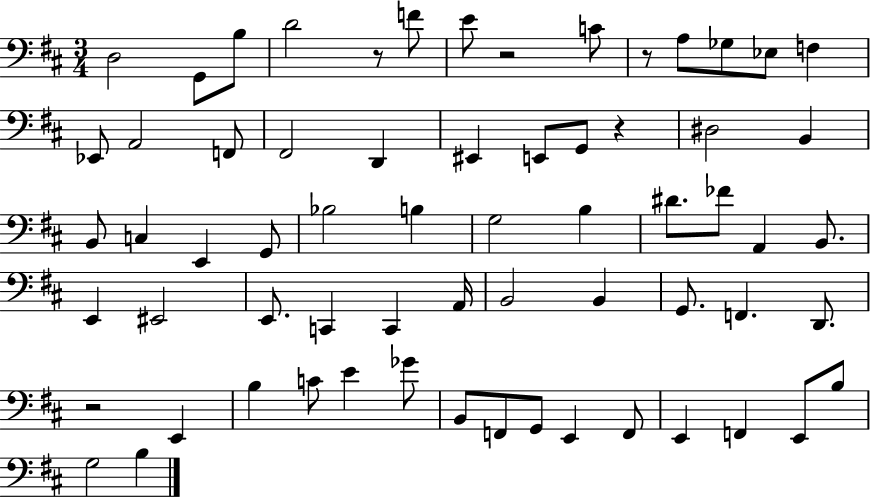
{
  \clef bass
  \numericTimeSignature
  \time 3/4
  \key d \major
  d2 g,8 b8 | d'2 r8 f'8 | e'8 r2 c'8 | r8 a8 ges8 ees8 f4 | \break ees,8 a,2 f,8 | fis,2 d,4 | eis,4 e,8 g,8 r4 | dis2 b,4 | \break b,8 c4 e,4 g,8 | bes2 b4 | g2 b4 | dis'8. fes'8 a,4 b,8. | \break e,4 eis,2 | e,8. c,4 c,4 a,16 | b,2 b,4 | g,8. f,4. d,8. | \break r2 e,4 | b4 c'8 e'4 ges'8 | b,8 f,8 g,8 e,4 f,8 | e,4 f,4 e,8 b8 | \break g2 b4 | \bar "|."
}